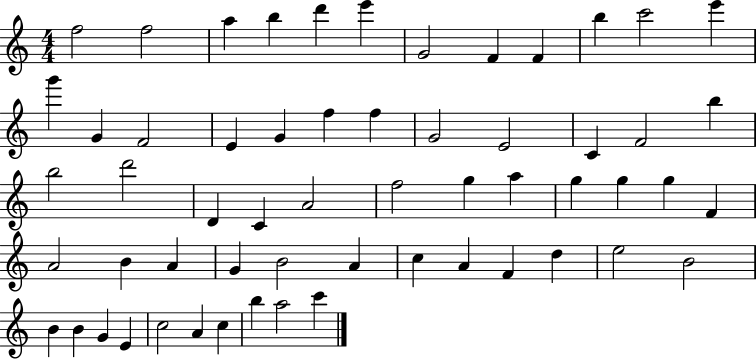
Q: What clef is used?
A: treble